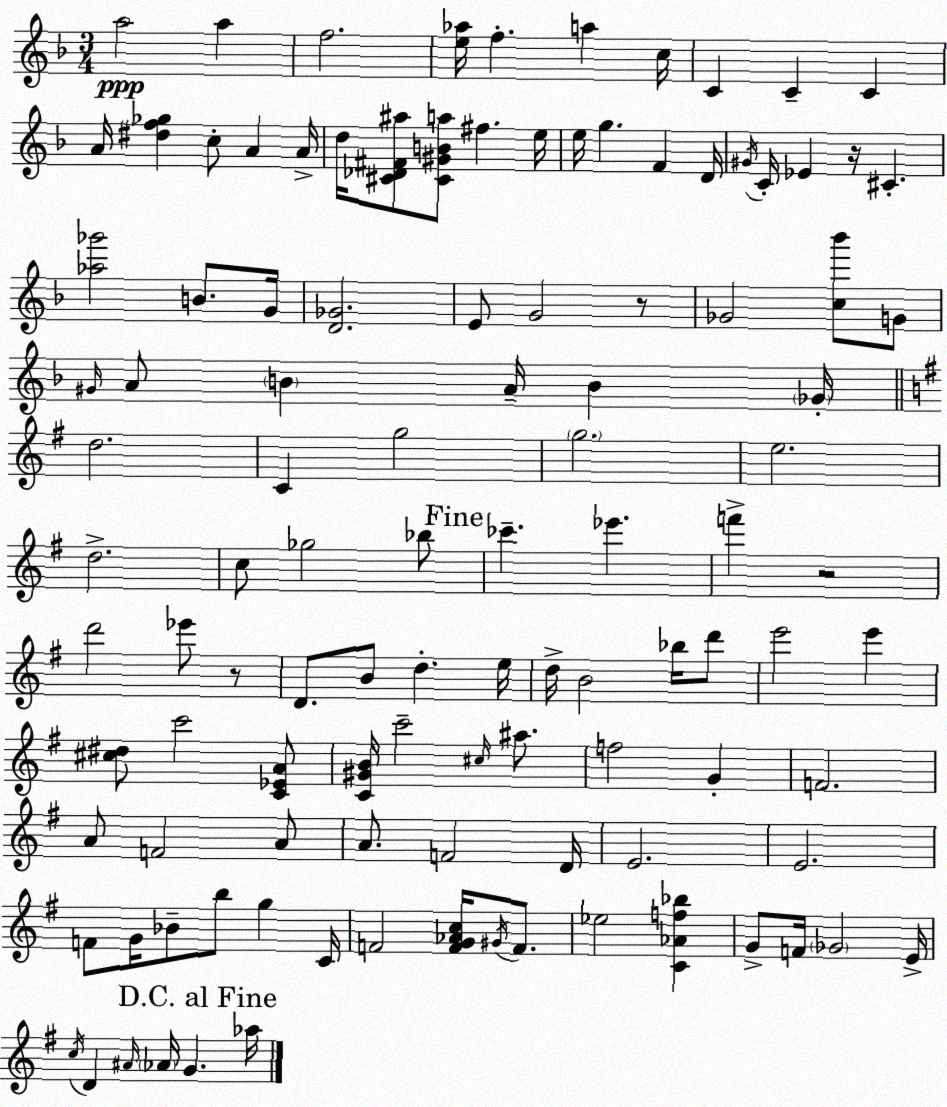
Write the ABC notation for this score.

X:1
T:
M:3/4
L:1/8
K:Dm
!ppp!a4 a2 | f6 | [e_a]/2 .f3 =a2 c/2 | C2 !tenuto!C2 C2 |
A/2 [^df_g]2 .c A2 !accent!A/2 | d/2 [^C_D^F^a] [^C^G=B=a] ^f3 e/2 | e/2 g3 F2 D/2 | {/^G/2} .C/2 _E2 z/2 .^C3 |
[_a_g']4 =B3/2 =G/2 | [D_G]6 | E G4 z | _G4 [cb'] =G |
{^G/2} A =B2 !tenuto!A/2 =B2 ._G/2 ||
K:Em
d6 | C2 g4 | g6 | e6 |
!accent!d6 | c _g4 _b "^Fine"| !tenuto!_c'3 _e'3 | !accent!=f'2 z4 |
d'4 _e' z | D3/2 B .d3 e/2 | !accent!d/2 B4 _b/2 d' | e'4 e'2 |
[^c^d] =c'4 [=C_EA] | [C^GB]/2 !tenuto!c'4 {^c/2} ^a3/2 | =f4 .G2 | =F6 |
A =F4 A | A3/2 =F4 D/2 | E6 | E6 |
=F G/2 !tenuto!_B =b g2 C/2 | =F4 [=FG_Ac]/2 {/^G/2} =F3/2 | _e4 [C_A=f_b]2 | !accent!G =F/2 _G4 !accent!E/2 |
{/c/2} D2 {^A/2} _A/2 G3 _a/2 "^D.C. al Fine"|]